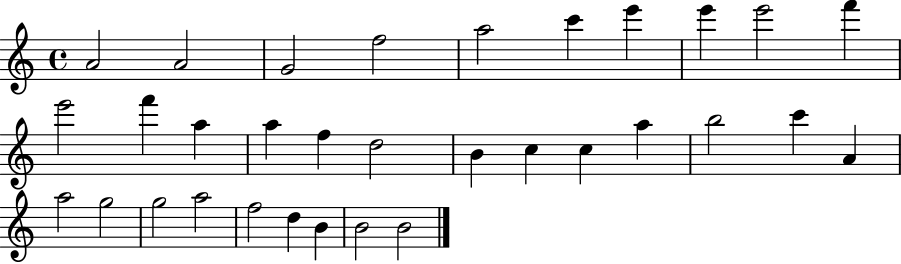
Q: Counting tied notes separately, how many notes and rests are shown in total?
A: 32